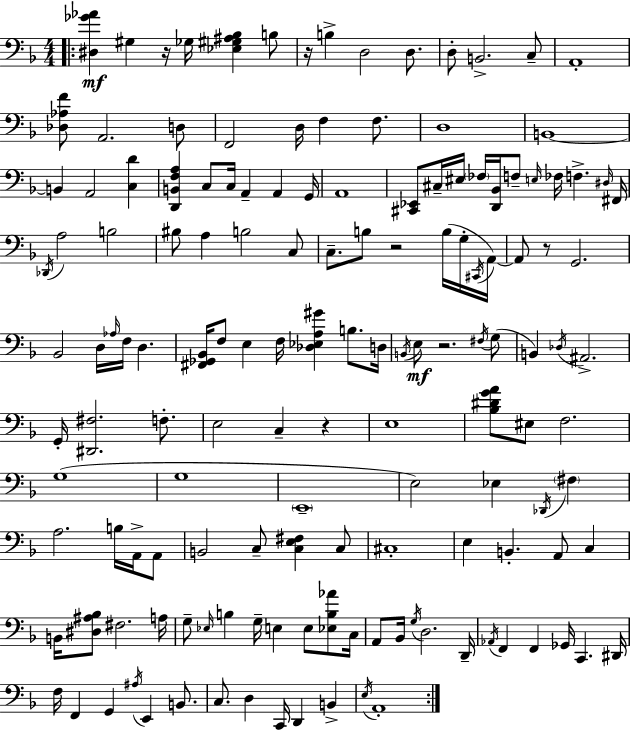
{
  \clef bass
  \numericTimeSignature
  \time 4/4
  \key f \major
  \repeat volta 2 { \bar ".|:" <dis ges' aes'>4\mf gis4 r16 ges16 <ees gis ais bes>4 b8 | r16 b4-> d2 d8. | d8-. b,2.-> c8-- | a,1-. | \break <des aes f'>8 a,2. d8 | f,2 d16 f4 f8. | d1 | b,1~ | \break b,4 a,2 <c d'>4 | <d, b, f a>4 c8 c16 a,4-- a,4 g,16 | a,1 | <cis, ees,>8 cis16-- eis16 \parenthesize fes16 <d, bes,>16 f8-- \grace { e16 } fes16 f4.-> \grace { dis16 } fis,16 | \break \acciaccatura { des,16 } a2 b2 | bis8 a4 b2 c8 | c8.-- b8 r2 b16( g16-. \acciaccatura { cis,16 }) a,16~ | a,8 r8 g,2. | \break bes,2 d16 \grace { aes16 } f16 d4. | <fis, ges, bes,>16 f8 e4 f16 <des ees a gis'>4 b8. d16 | \acciaccatura { b,16 }\mf e8 r2. \acciaccatura { fis16 }( g8 | b,4) \acciaccatura { des16 } ais,2.-> | \break g,16-. <dis, fis>2. f8.-. | e2 c4-- r4 | e1 | <bes dis' g' a'>8 eis8 f2. | \break g1( | g1 | \parenthesize e,1-- | e2) ees4 \acciaccatura { des,16 } \parenthesize fis4 | \break a2. b16 a,16-> a,8 | b,2 c8-- <c e fis>4 c8 | cis1-. | e4 b,4.-. a,8 c4 | \break b,16 <dis ais bes>8 fis2. a16 | g8-- \grace { ees16 } b4 g16-- e4 e8 <ees b aes'>8 c16 | a,8 bes,16 \acciaccatura { g16 } d2. d,16-- | \acciaccatura { aes,16 } f,4 f,4 ges,16 c,4. dis,16 | \break f16 f,4 g,4 \acciaccatura { ais16 } e,4 b,8. | c8. d4 c,16 d,4 b,4-> | \acciaccatura { e16 } a,1-. | }
}